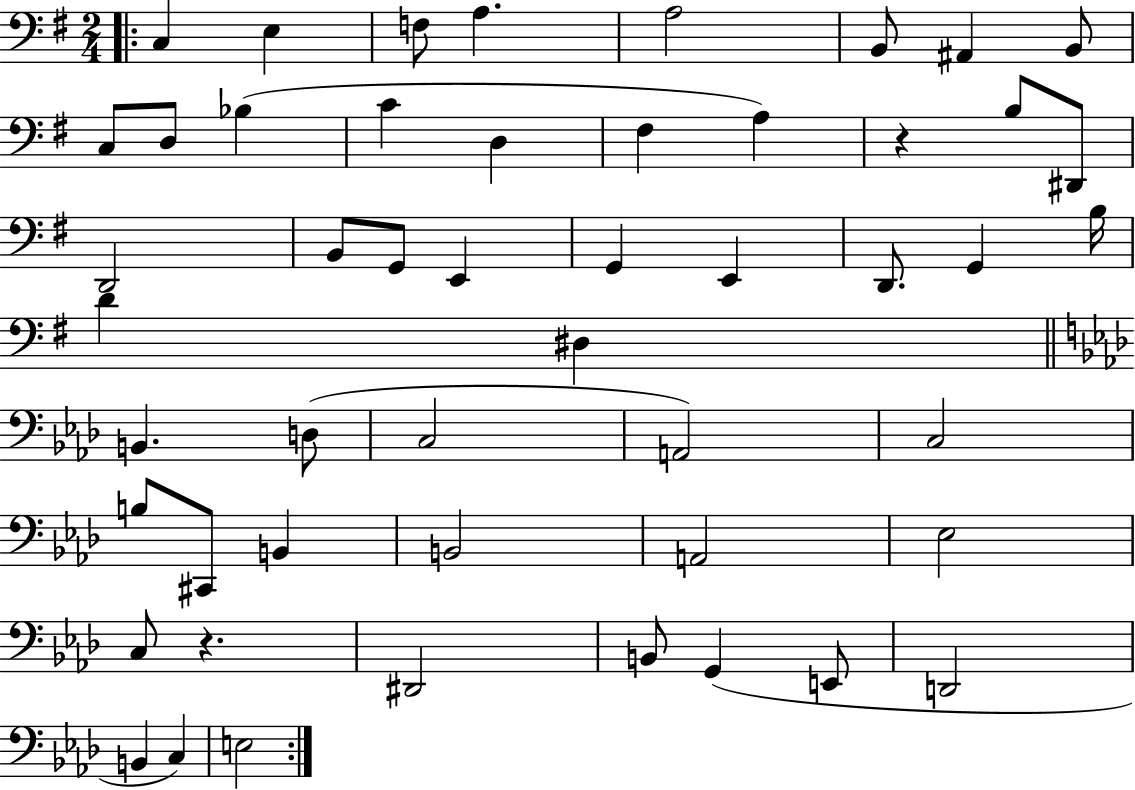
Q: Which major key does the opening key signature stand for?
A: G major